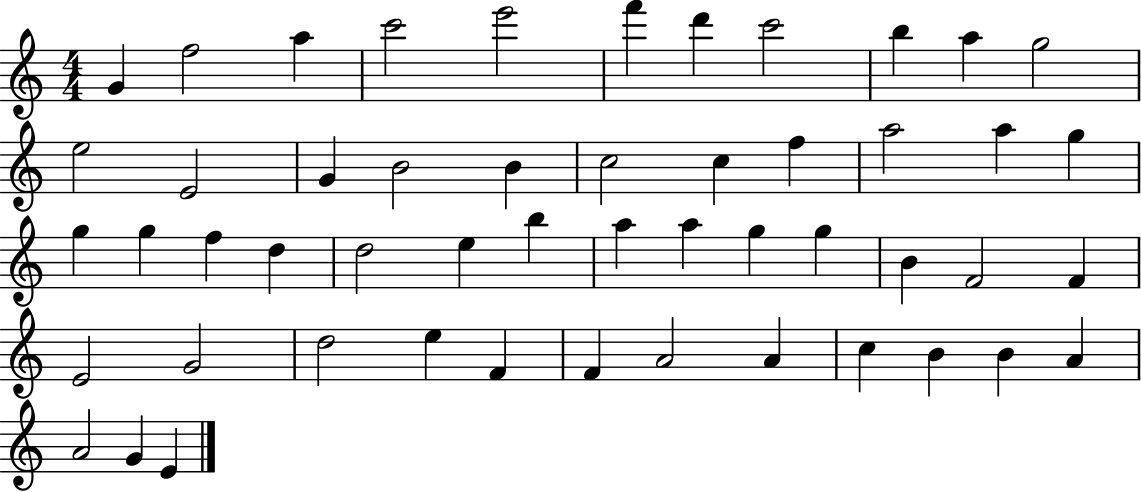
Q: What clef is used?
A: treble